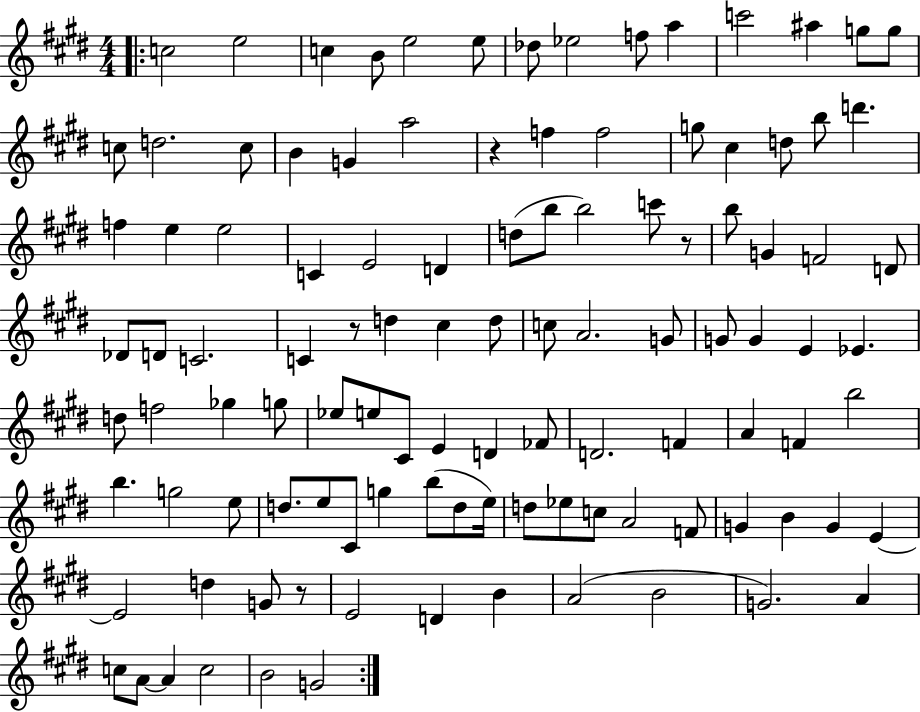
{
  \clef treble
  \numericTimeSignature
  \time 4/4
  \key e \major
  \repeat volta 2 { \bar ".|:" c''2 e''2 | c''4 b'8 e''2 e''8 | des''8 ees''2 f''8 a''4 | c'''2 ais''4 g''8 g''8 | \break c''8 d''2. c''8 | b'4 g'4 a''2 | r4 f''4 f''2 | g''8 cis''4 d''8 b''8 d'''4. | \break f''4 e''4 e''2 | c'4 e'2 d'4 | d''8( b''8 b''2) c'''8 r8 | b''8 g'4 f'2 d'8 | \break des'8 d'8 c'2. | c'4 r8 d''4 cis''4 d''8 | c''8 a'2. g'8 | g'8 g'4 e'4 ees'4. | \break d''8 f''2 ges''4 g''8 | ees''8 e''8 cis'8 e'4 d'4 fes'8 | d'2. f'4 | a'4 f'4 b''2 | \break b''4. g''2 e''8 | d''8. e''8 cis'8 g''4 b''8( d''8 e''16) | d''8 ees''8 c''8 a'2 f'8 | g'4 b'4 g'4 e'4~ | \break e'2 d''4 g'8 r8 | e'2 d'4 b'4 | a'2( b'2 | g'2.) a'4 | \break c''8 a'8~ a'4 c''2 | b'2 g'2 | }
}